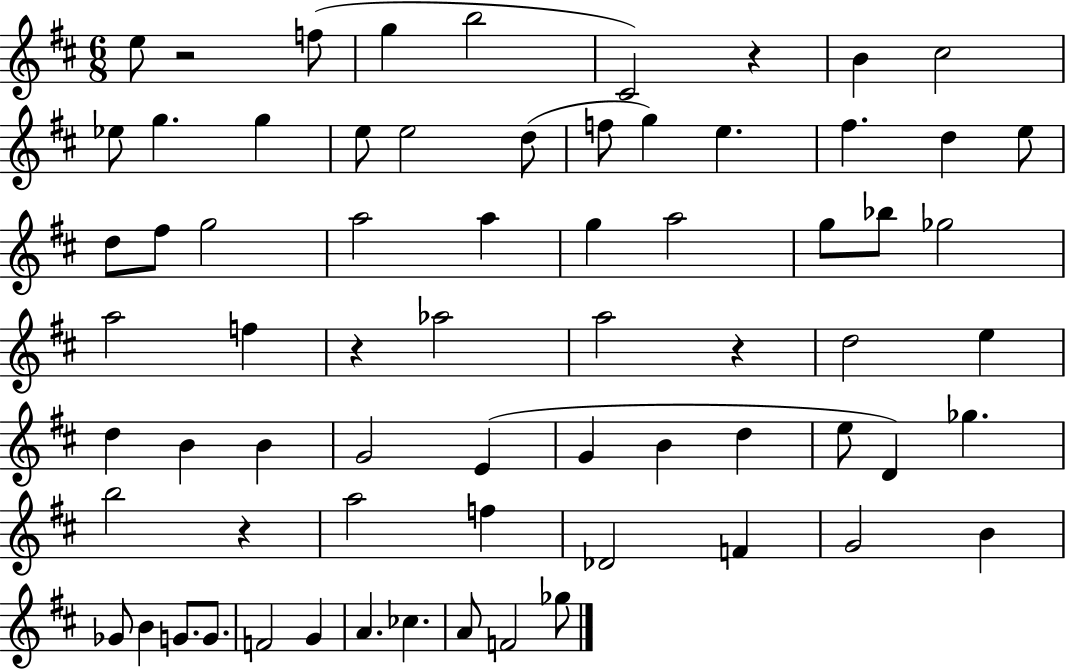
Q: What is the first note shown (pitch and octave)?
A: E5